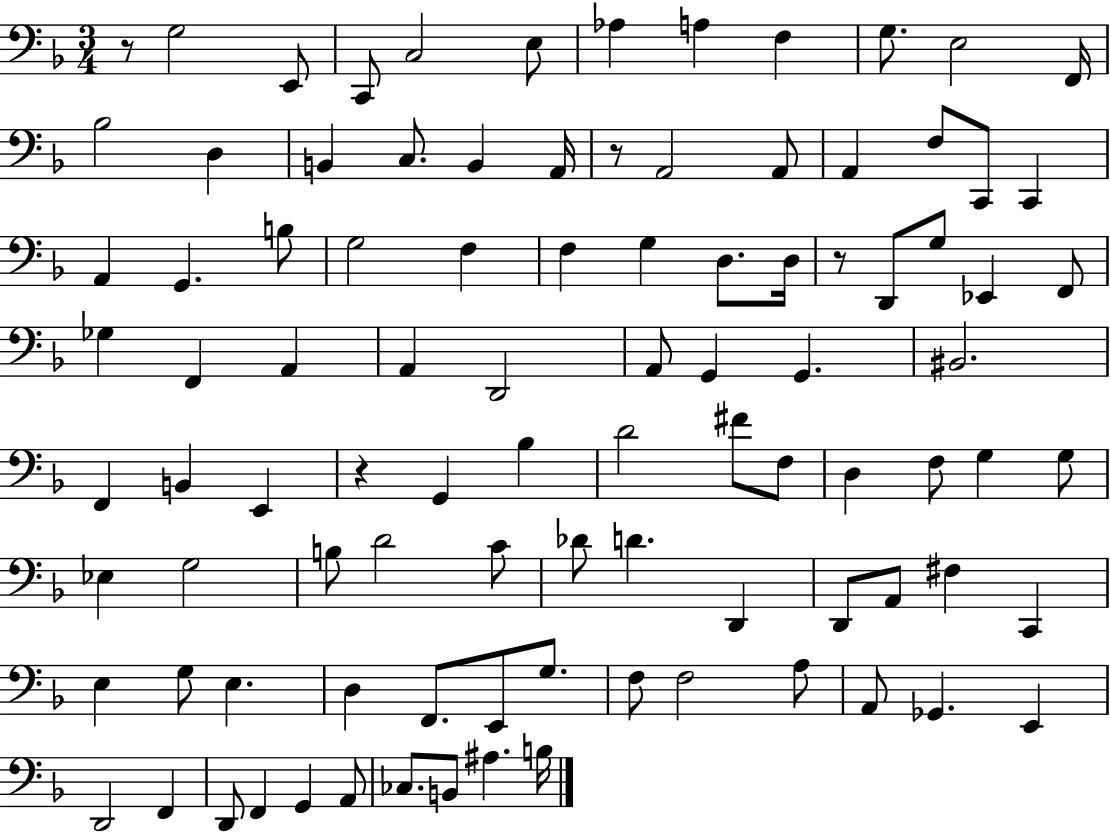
X:1
T:
M:3/4
L:1/8
K:F clef=bass
z G,4 E,, | C,, C,4 E, | _A,2 =A,2 F,2 | G,3/2 E,4 F,,/2 |
B,4 D,2 | =B,,2 C,3/2 =B,,2 A,,/2 | z A,,4 A,, | A,,2 F, C,, C,,2 |
A,,2 G,,3 =B, | G,4 F,2 | F,2 G,2 D,3/2 D,/2 | z D,, G, _E,,2 F,, |
_G,2 F,,2 A,,2 | A,,2 D,,4 | A,, G,,2 G,,3 | ^B,,6 |
F,,2 =B,,2 E,,2 | z2 G,,2 B,2 | D4 ^F =F, | D,2 F, G,2 G, |
_E,2 G,4 | =B, D4 C | _D =D3 =D,,2 | D,, A,, ^F,2 C,,2 |
E,2 G, E,3 | D,2 F,,3/2 E,, G,3/2 | F, F,4 A, | A,, _G,,3 E,,2 |
D,,4 F,,2 | D,, F,,2 G,,2 A,, | _C,3/2 =B,, ^A,3 =B,/2 |]